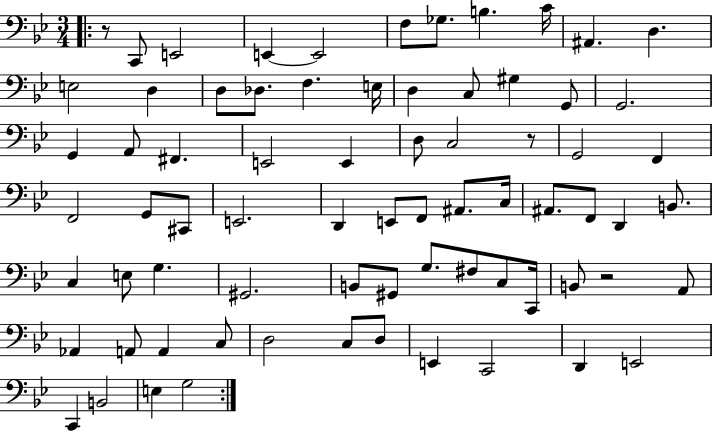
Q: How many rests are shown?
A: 3